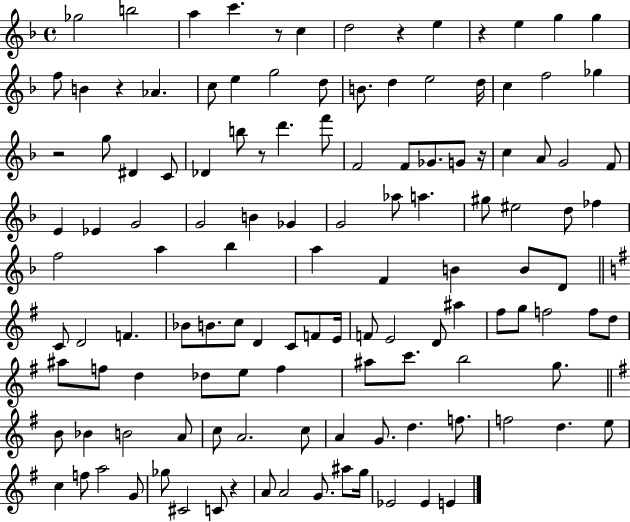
{
  \clef treble
  \time 4/4
  \defaultTimeSignature
  \key f \major
  ges''2 b''2 | a''4 c'''4. r8 c''4 | d''2 r4 e''4 | r4 e''4 g''4 g''4 | \break f''8 b'4 r4 aes'4. | c''8 e''4 g''2 d''8 | b'8. d''4 e''2 d''16 | c''4 f''2 ges''4 | \break r2 g''8 dis'4 c'8 | des'4 b''8 r8 d'''4. f'''8 | f'2 f'8 ges'8. g'8 r16 | c''4 a'8 g'2 f'8 | \break e'4 ees'4 g'2 | g'2 b'4 ges'4 | g'2 aes''8 a''4. | gis''8 eis''2 d''8 fes''4 | \break f''2 a''4 bes''4 | a''4 f'4 b'4 b'8 d'8 | \bar "||" \break \key g \major c'8 d'2 f'4. | bes'8 b'8. c''8 d'4 c'8 f'8 e'16 | f'8 e'2 d'8 ais''4 | fis''8 g''8 f''2 f''8 d''8 | \break ais''8 f''8 d''4 des''8 e''8 f''4 | ais''8 c'''8. b''2 g''8. | \bar "||" \break \key e \minor b'8 bes'4 b'2 a'8 | c''8 a'2. c''8 | a'4 g'8. d''4. f''8. | f''2 d''4. e''8 | \break c''4 f''8 a''2 g'8 | ges''8 cis'2 c'8 r4 | a'8 a'2 g'8. ais''8 g''16 | ees'2 ees'4 e'4 | \break \bar "|."
}